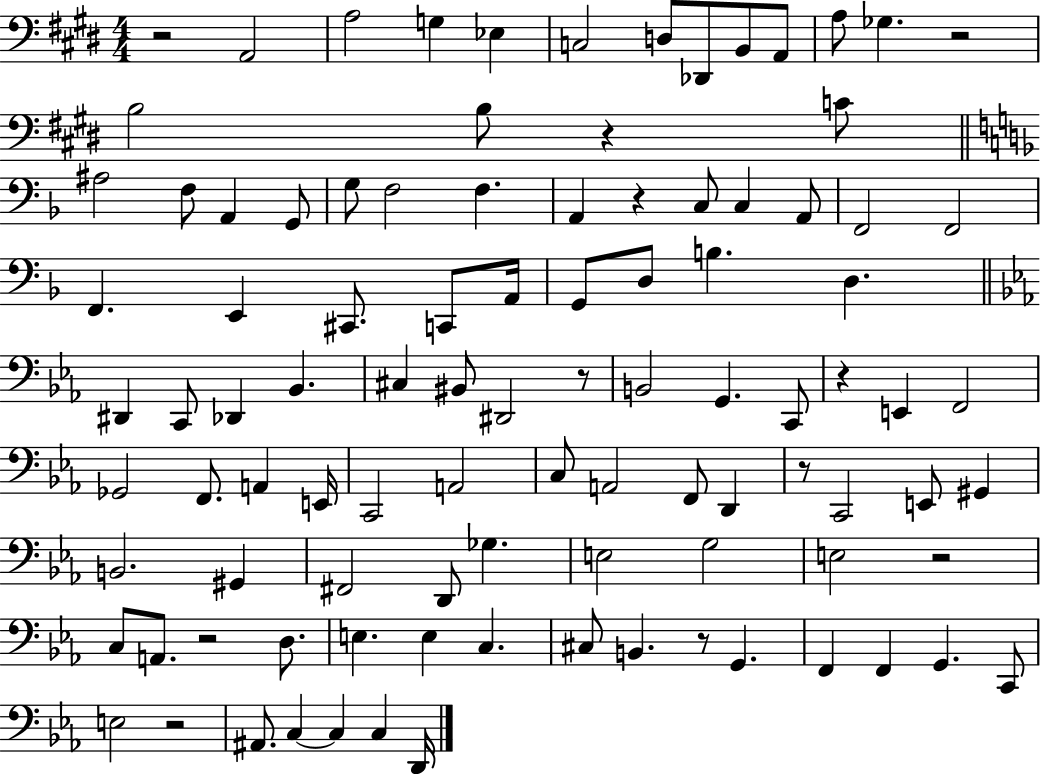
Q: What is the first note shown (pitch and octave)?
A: A2